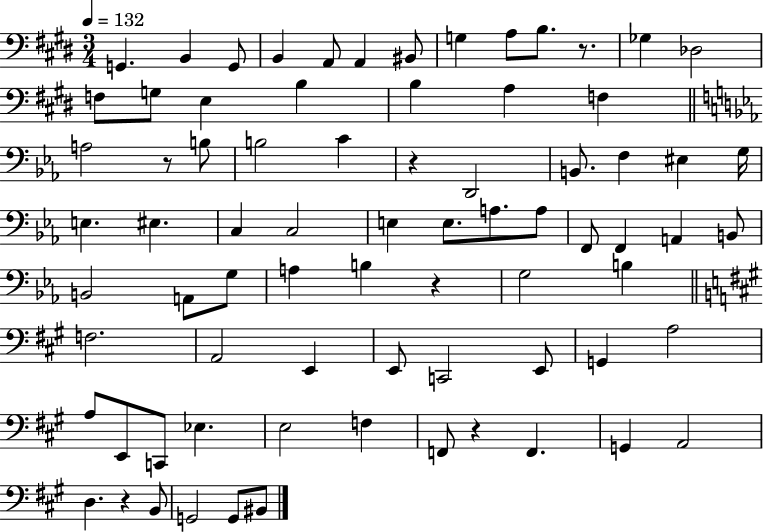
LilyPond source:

{
  \clef bass
  \numericTimeSignature
  \time 3/4
  \key e \major
  \tempo 4 = 132
  g,4. b,4 g,8 | b,4 a,8 a,4 bis,8 | g4 a8 b8. r8. | ges4 des2 | \break f8 g8 e4 b4 | b4 a4 f4 | \bar "||" \break \key ees \major a2 r8 b8 | b2 c'4 | r4 d,2 | b,8. f4 eis4 g16 | \break e4. eis4. | c4 c2 | e4 e8. a8. a8 | f,8 f,4 a,4 b,8 | \break b,2 a,8 g8 | a4 b4 r4 | g2 b4 | \bar "||" \break \key a \major f2. | a,2 e,4 | e,8 c,2 e,8 | g,4 a2 | \break a8 e,8 c,8 ees4. | e2 f4 | f,8 r4 f,4. | g,4 a,2 | \break d4. r4 b,8 | g,2 g,8 bis,8 | \bar "|."
}